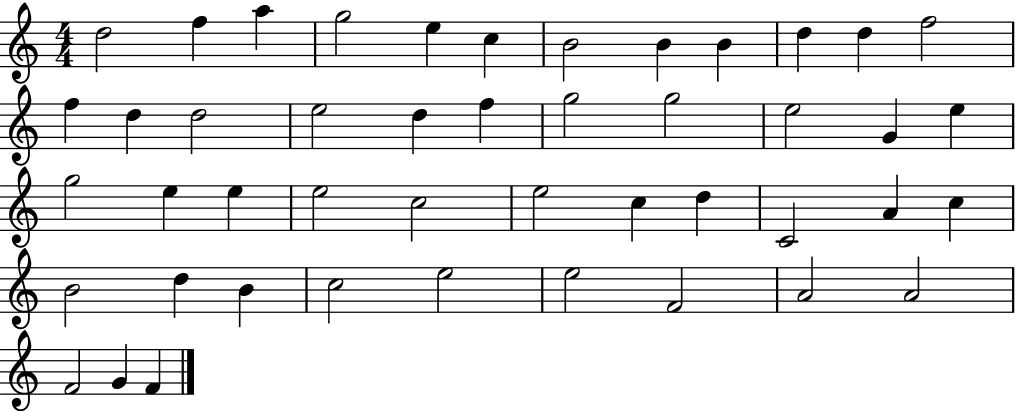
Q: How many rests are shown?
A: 0